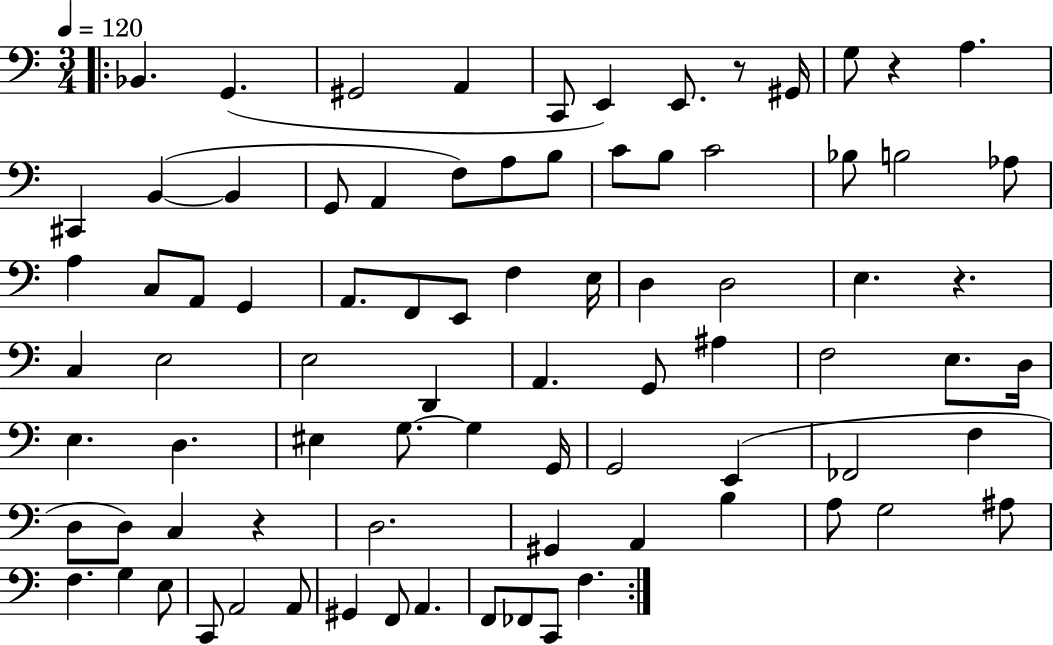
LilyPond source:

{
  \clef bass
  \numericTimeSignature
  \time 3/4
  \key c \major
  \tempo 4 = 120
  \repeat volta 2 { \bar ".|:" bes,4. g,4.( | gis,2 a,4 | c,8 e,4) e,8. r8 gis,16 | g8 r4 a4. | \break cis,4 b,4~( b,4 | g,8 a,4 f8) a8 b8 | c'8 b8 c'2 | bes8 b2 aes8 | \break a4 c8 a,8 g,4 | a,8. f,8 e,8 f4 e16 | d4 d2 | e4. r4. | \break c4 e2 | e2 d,4 | a,4. g,8 ais4 | f2 e8. d16 | \break e4. d4. | eis4 g8.~ g4 g,16 | g,2 e,4( | fes,2 f4 | \break d8 d8) c4 r4 | d2. | gis,4 a,4 b4 | a8 g2 ais8 | \break f4. g4 e8 | c,8 a,2 a,8 | gis,4 f,8 a,4. | f,8 fes,8 c,8 f4. | \break }
}